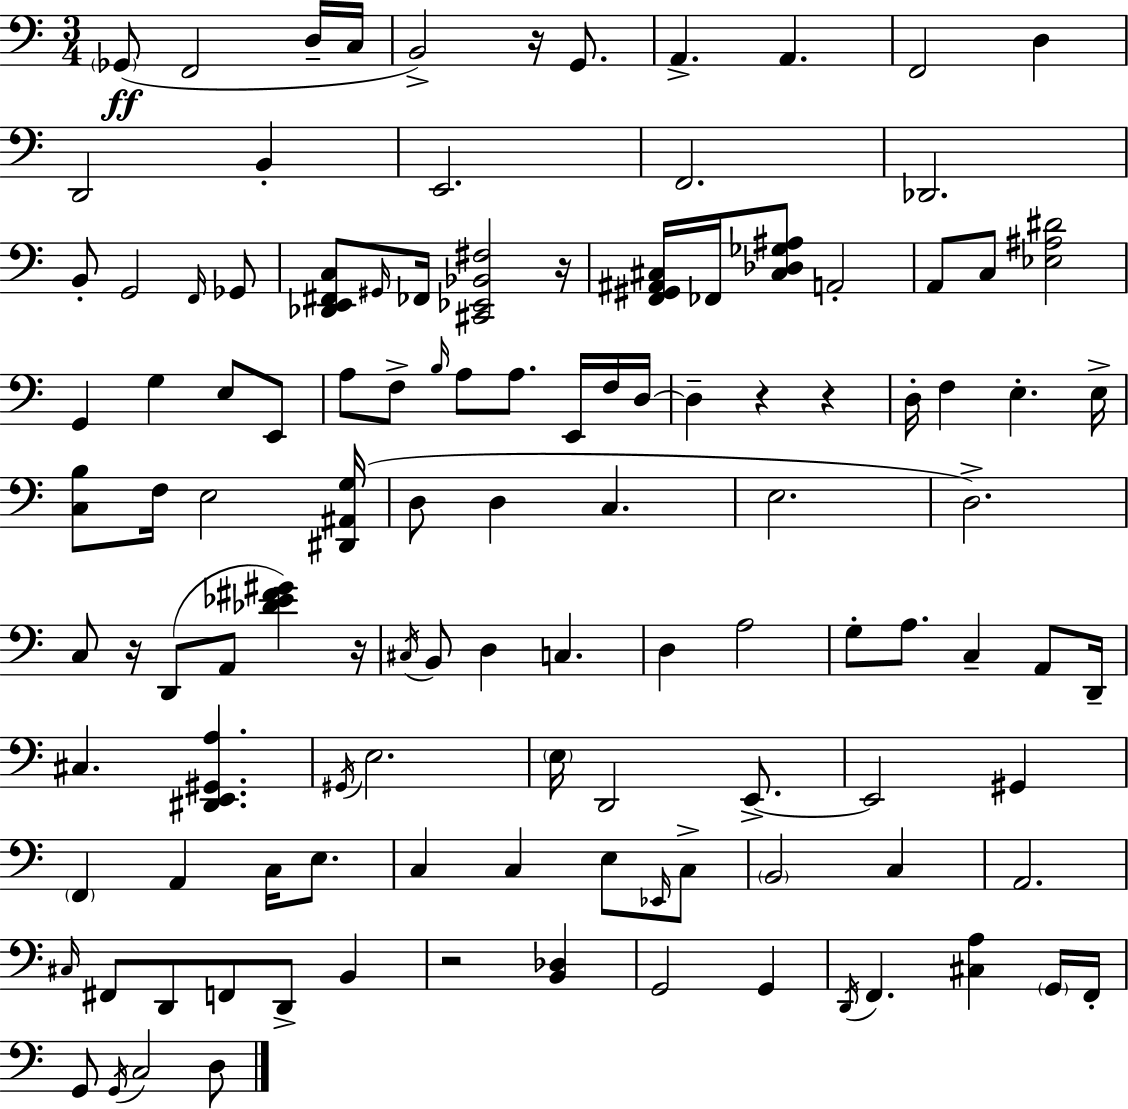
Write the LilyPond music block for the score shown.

{
  \clef bass
  \numericTimeSignature
  \time 3/4
  \key a \minor
  \parenthesize ges,8(\ff f,2 d16-- c16 | b,2->) r16 g,8. | a,4.-> a,4. | f,2 d4 | \break d,2 b,4-. | e,2. | f,2. | des,2. | \break b,8-. g,2 \grace { f,16 } ges,8 | <des, e, fis, c>8 \grace { gis,16 } fes,16 <cis, ees, bes, fis>2 r16 | <f, gis, ais, cis>16 fes,16 <cis des ges ais>8 a,2-. | a,8 c8 <ees ais dis'>2 | \break g,4 g4 e8 e,8 | a8 f8-> \grace { b16 } a8 a8. e,16 f16 d16~ | d4-- r4 r4 | d16-. f4 e4.-. e16-> | \break <c b>8 f16 e2 <dis, ais, g>16( | d8 d4 c4. | e2. | d2.->) | \break c8 r16 d,8( a,8 <des' ees' fis' gis'>4) r16 | \acciaccatura { cis16 } b,8 d4 c4. | d4 a2 | g8-. a8. c4-- a,8 d,16-- | \break cis4. <dis, e, gis, a>4. | \acciaccatura { gis,16 } e2. | \parenthesize e16 d,2 e,8.->~ | e,2 gis,4 | \break \parenthesize f,4 a,4 c16 e8. | c4 c4 e8 \grace { ees,16 } c8-> | \parenthesize b,2 c4 | a,2. | \break \grace { cis16 } fis,8 d,8 f,8 d,8-> b,4 | r2 <b, des>4 | g,2 g,4 | \acciaccatura { d,16 } f,4. <cis a>4 \parenthesize g,16 f,16-. | \break g,8 \acciaccatura { g,16 } c2 d8 | \bar "|."
}